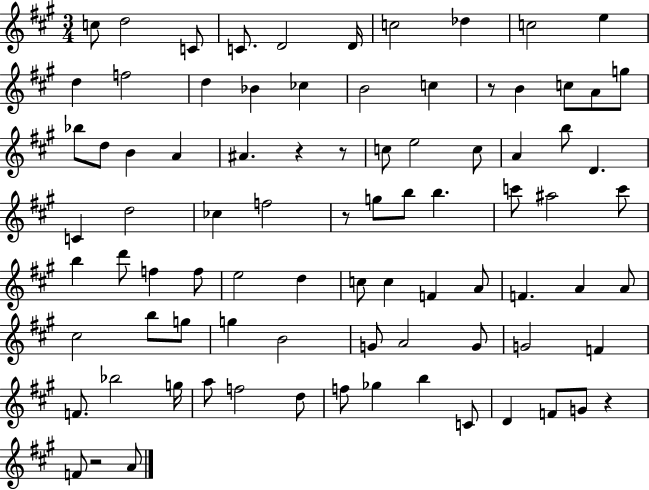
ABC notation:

X:1
T:
M:3/4
L:1/8
K:A
=c d4 =C | =C3/2 D4 D/2 | =c4 _d2 | =c4 e2 |
d2 =f4 | d2 _B2 _c2 | B4 =c2 | z B2 =c A =g |
_b d =B2 A2 | ^A3 z2 z | =c e4 =c | A2 b D3 |
=C2 d4 | _c2 =f4 | z =g b b3 | =c' ^a4 =c' |
b2 d' =f2 =f | e4 d2 | =c =c2 =F2 A | =F3 A2 A |
c4 b =g | =g2 B4 | =G A4 =G | =G4 =F2 |
=F3/2 _b4 =g/2 | a =f4 d | =f _g2 b2 =C | D2 =F =G z2 |
=F z4 A |]